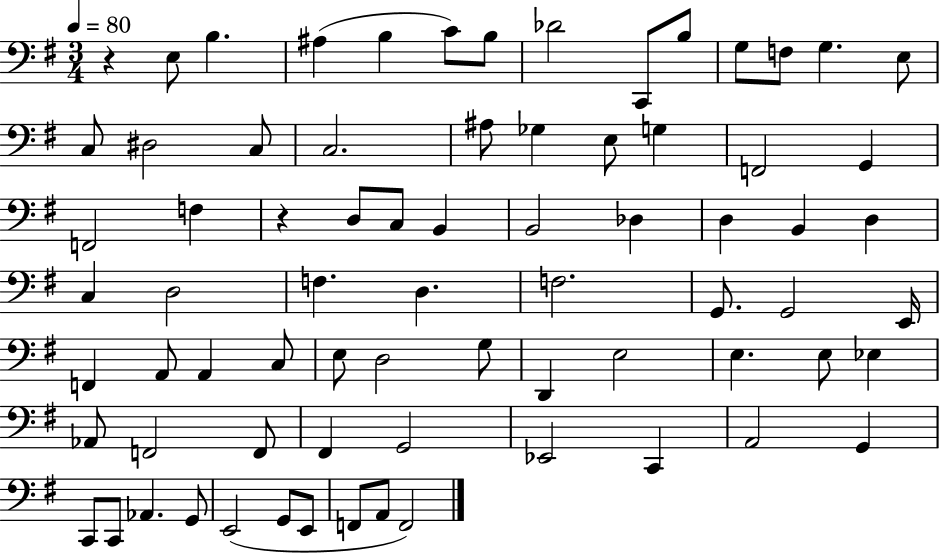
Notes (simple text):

R/q E3/e B3/q. A#3/q B3/q C4/e B3/e Db4/h C2/e B3/e G3/e F3/e G3/q. E3/e C3/e D#3/h C3/e C3/h. A#3/e Gb3/q E3/e G3/q F2/h G2/q F2/h F3/q R/q D3/e C3/e B2/q B2/h Db3/q D3/q B2/q D3/q C3/q D3/h F3/q. D3/q. F3/h. G2/e. G2/h E2/s F2/q A2/e A2/q C3/e E3/e D3/h G3/e D2/q E3/h E3/q. E3/e Eb3/q Ab2/e F2/h F2/e F#2/q G2/h Eb2/h C2/q A2/h G2/q C2/e C2/e Ab2/q. G2/e E2/h G2/e E2/e F2/e A2/e F2/h